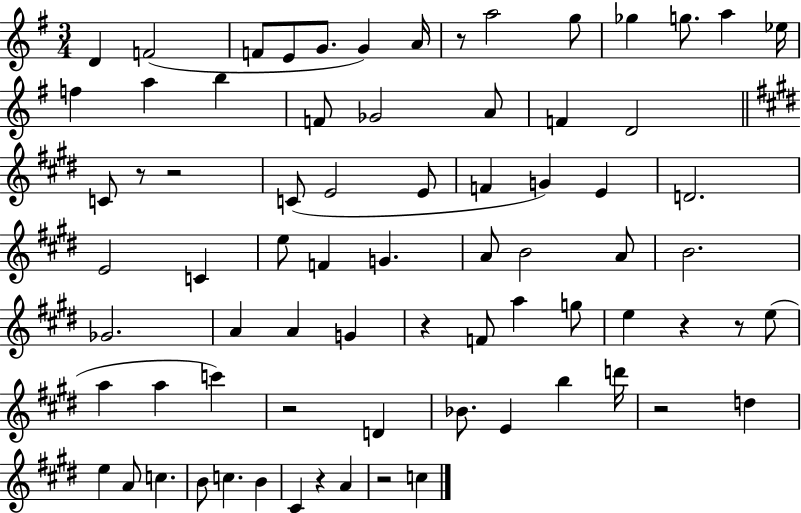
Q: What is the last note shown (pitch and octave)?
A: C5